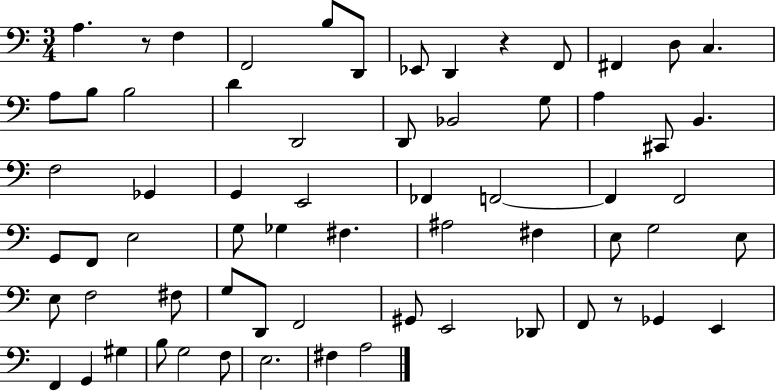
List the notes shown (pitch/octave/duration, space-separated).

A3/q. R/e F3/q F2/h B3/e D2/e Eb2/e D2/q R/q F2/e F#2/q D3/e C3/q. A3/e B3/e B3/h D4/q D2/h D2/e Bb2/h G3/e A3/q C#2/e B2/q. F3/h Gb2/q G2/q E2/h Fb2/q F2/h F2/q F2/h G2/e F2/e E3/h G3/e Gb3/q F#3/q. A#3/h F#3/q E3/e G3/h E3/e E3/e F3/h F#3/e G3/e D2/e F2/h G#2/e E2/h Db2/e F2/e R/e Gb2/q E2/q F2/q G2/q G#3/q B3/e G3/h F3/e E3/h. F#3/q A3/h